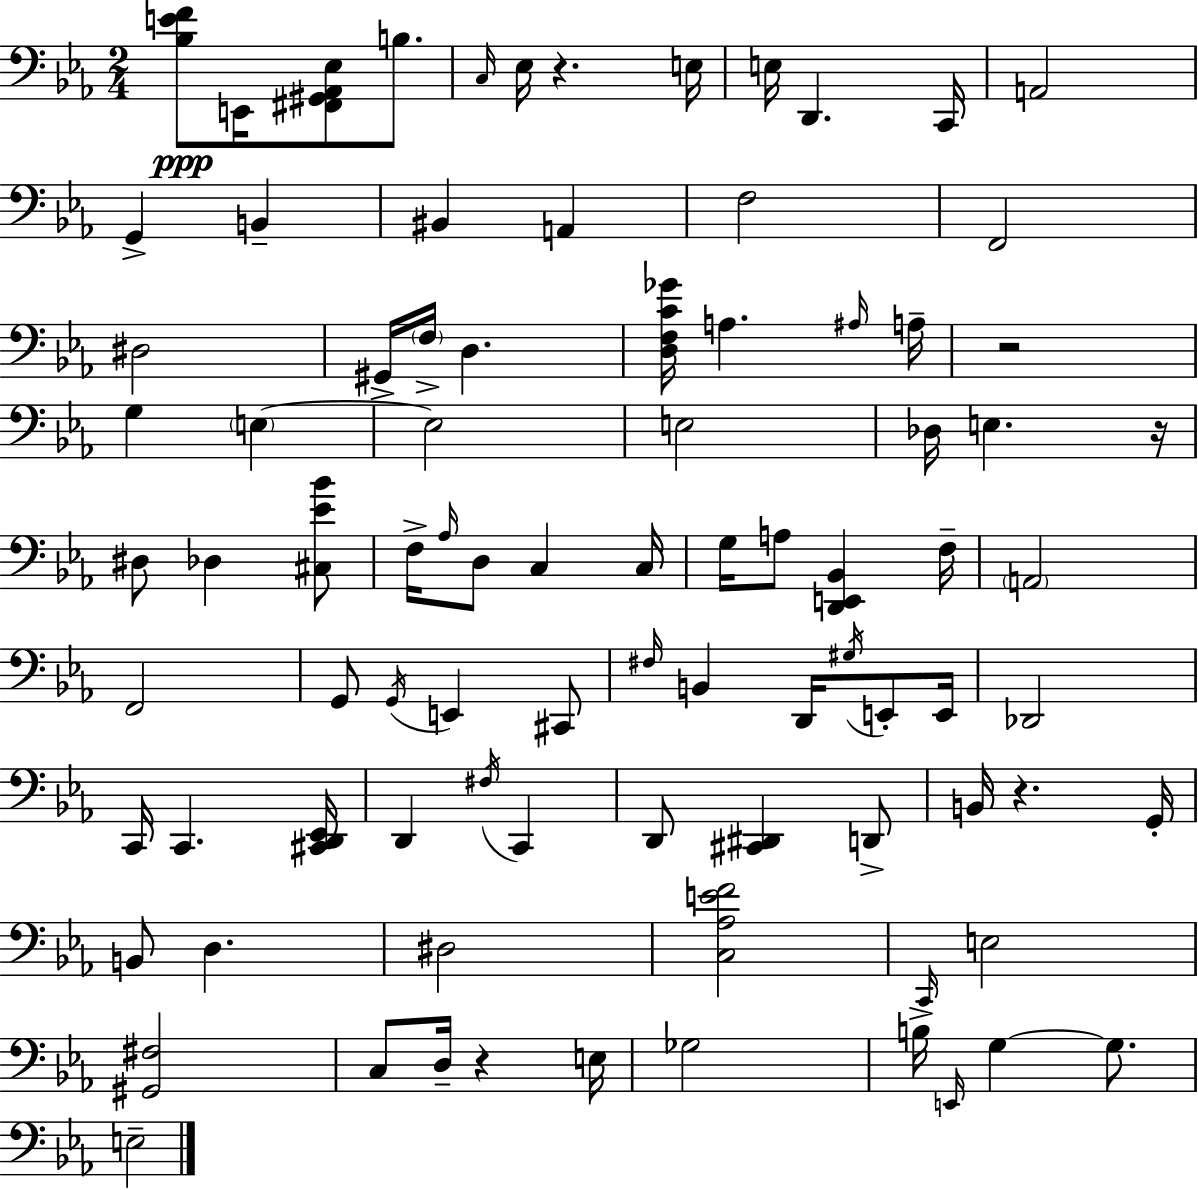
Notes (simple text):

[Bb3,E4,F4]/e E2/s [F#2,G#2,Ab2,Eb3]/e B3/e. {C3/s} Eb3/s R/q. E3/s E3/s D2/q. C2/s A2/h G2/q B2/q B#2/q A2/q F3/h F2/h D#3/h G#2/s F3/s D3/q. [D3,F3,C4,Gb4]/s A3/q. {A#3/s} A3/s R/h G3/q E3/q E3/h E3/h Db3/s E3/q. R/s D#3/e Db3/q [C#3,Eb4,Bb4]/e F3/s {Ab3/s} D3/e C3/q C3/s G3/s A3/e [D2,E2,Bb2]/q F3/s A2/h F2/h G2/e {G2/s} E2/q C#2/e {F#3/s} B2/q D2/s {G#3/s} E2/e E2/s Db2/h C2/s C2/q. [C#2,D2,Eb2]/s D2/q {F#3/s} C2/q D2/e [C#2,D#2]/q D2/e B2/s R/q. G2/s B2/e D3/q. D#3/h [C3,Ab3,E4,F4]/h {C2/s} E3/h [G#2,F#3]/h C3/e D3/s R/q E3/s Gb3/h B3/s {E2/s} G3/q G3/e. E3/h